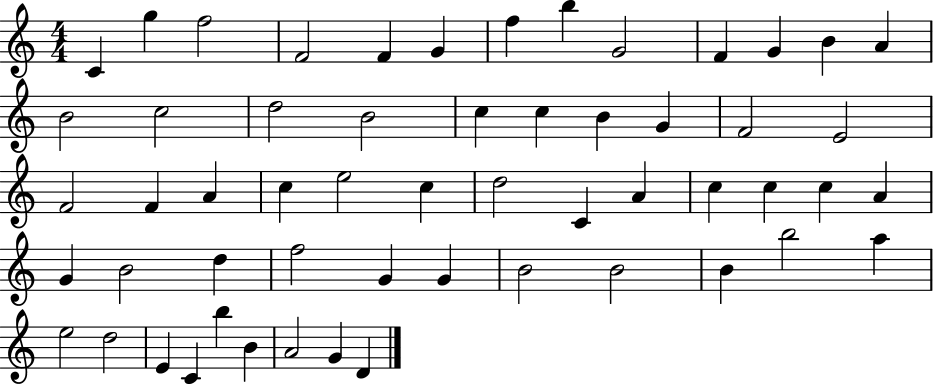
X:1
T:
M:4/4
L:1/8
K:C
C2 g2 f4 | F4 F2 G2 | f2 b2 G4 | F2 G2 B2 A2 |
B4 c4 | d4 B4 | c2 c2 B2 G2 | F4 E4 |
F4 F2 A2 | c2 e4 c2 | d4 C2 A2 | c2 c2 c2 A2 |
G2 B4 d2 | f4 G2 G2 | B4 B4 | B2 b4 a2 |
e4 d4 | E2 C2 b2 B2 | A4 G2 D2 |]